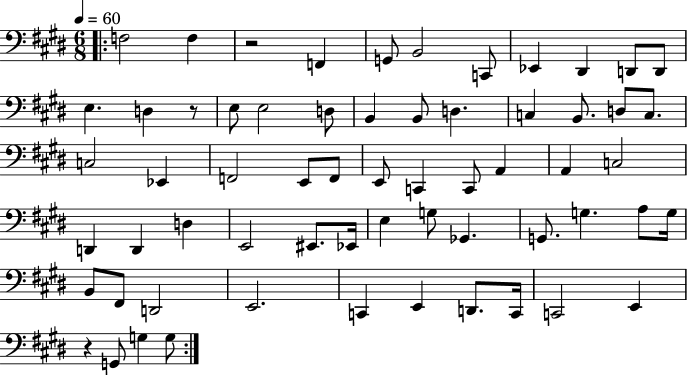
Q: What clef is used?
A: bass